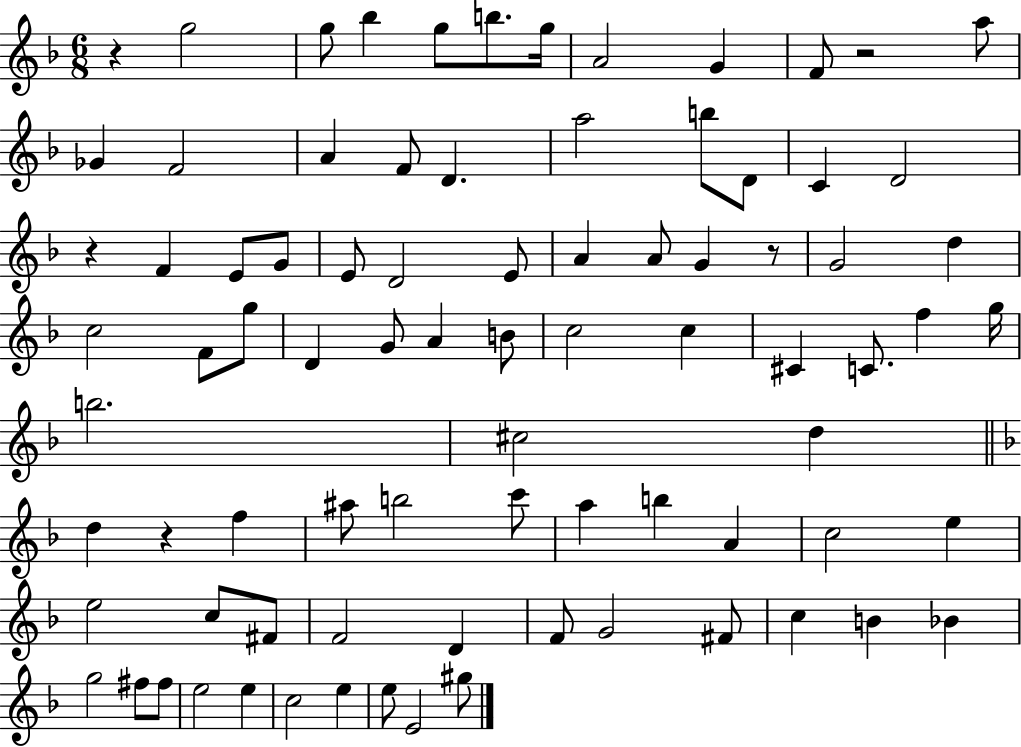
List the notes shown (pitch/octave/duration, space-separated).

R/q G5/h G5/e Bb5/q G5/e B5/e. G5/s A4/h G4/q F4/e R/h A5/e Gb4/q F4/h A4/q F4/e D4/q. A5/h B5/e D4/e C4/q D4/h R/q F4/q E4/e G4/e E4/e D4/h E4/e A4/q A4/e G4/q R/e G4/h D5/q C5/h F4/e G5/e D4/q G4/e A4/q B4/e C5/h C5/q C#4/q C4/e. F5/q G5/s B5/h. C#5/h D5/q D5/q R/q F5/q A#5/e B5/h C6/e A5/q B5/q A4/q C5/h E5/q E5/h C5/e F#4/e F4/h D4/q F4/e G4/h F#4/e C5/q B4/q Bb4/q G5/h F#5/e F#5/e E5/h E5/q C5/h E5/q E5/e E4/h G#5/e